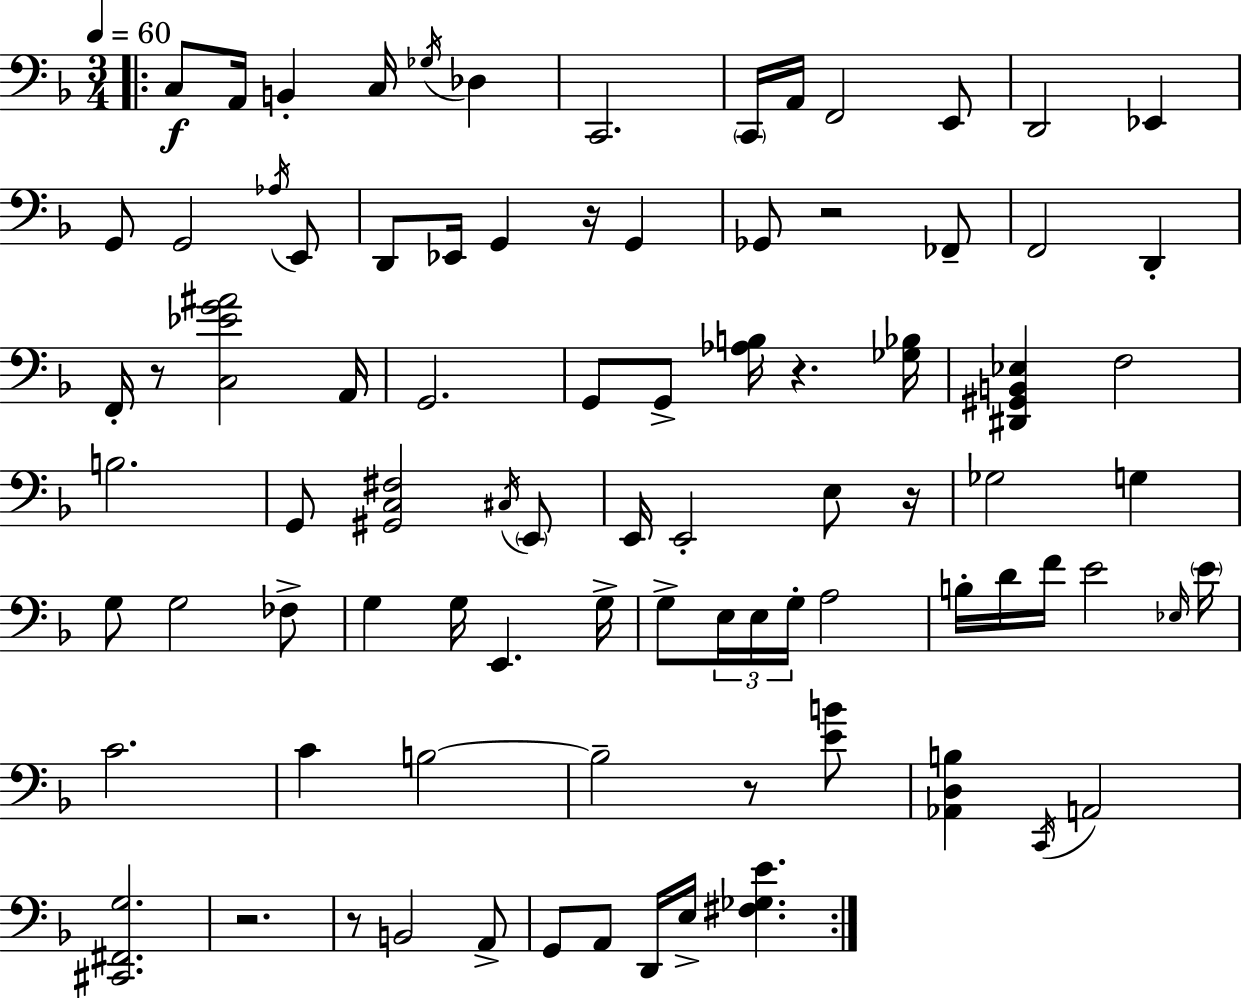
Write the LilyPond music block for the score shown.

{
  \clef bass
  \numericTimeSignature
  \time 3/4
  \key d \minor
  \tempo 4 = 60
  \repeat volta 2 { \bar ".|:" c8\f a,16 b,4-. c16 \acciaccatura { ges16 } des4 | c,2. | \parenthesize c,16 a,16 f,2 e,8 | d,2 ees,4 | \break g,8 g,2 \acciaccatura { aes16 } e,8 | d,8 ees,16 g,4 r16 g,4 | ges,8 r2 fes,8-- | f,2 d,4-. | \break f,16-. r8 <c ees' g' ais'>2 a,16 | g,2. | g,8 g,8-> <aes b>16 r4. <ges bes>16 | <dis, gis, b, ees>4 f2 | \break b2. | g,8 <gis, c fis>2 \acciaccatura { cis16 } \parenthesize e,8 | e,16 e,2-. e8 r16 | ges2 g4 | \break g8 g2 fes8-> | g4 g16 e,4. g16-> | g8-> \tuplet 3/2 { e16 e16 g16-. } a2 | b16-. d'16 f'16 e'2 \grace { ees16 } \parenthesize e'16 | \break c'2. | c'4 b2~ | b2-- r8 <e' b'>8 | <aes, d b>4 \acciaccatura { c,16 } a,2 | \break <cis, fis, g>2. | r2. | r8 b,2 a,8-> | g,8 a,8 d,16 e16-> <fis ges e'>4. | \break }
}